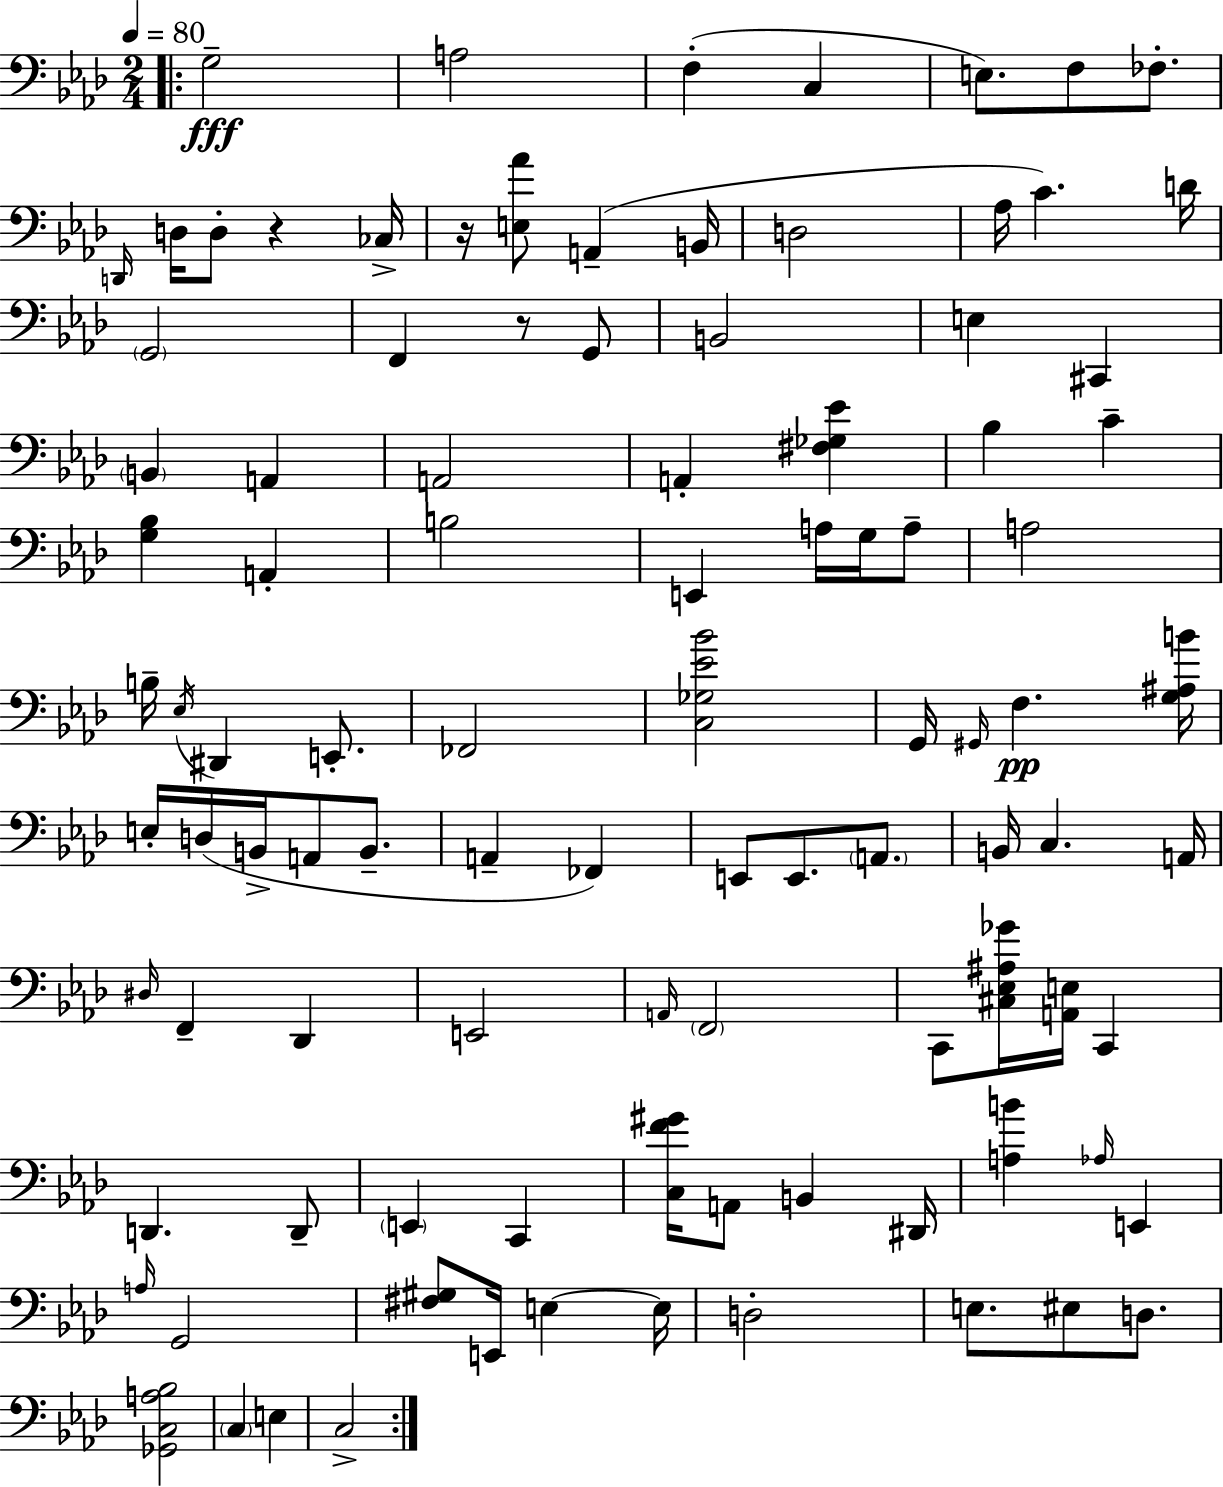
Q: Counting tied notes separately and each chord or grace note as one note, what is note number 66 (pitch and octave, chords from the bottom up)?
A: E2